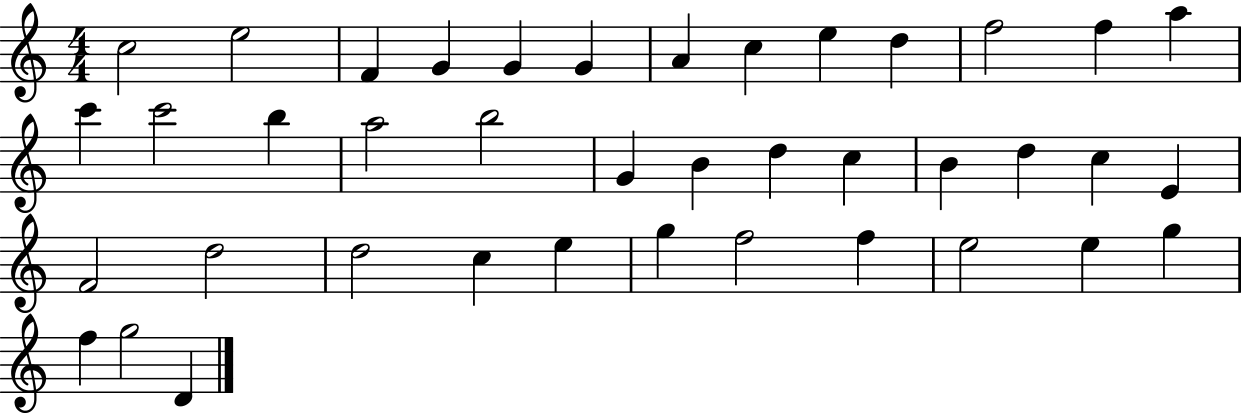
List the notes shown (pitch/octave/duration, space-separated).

C5/h E5/h F4/q G4/q G4/q G4/q A4/q C5/q E5/q D5/q F5/h F5/q A5/q C6/q C6/h B5/q A5/h B5/h G4/q B4/q D5/q C5/q B4/q D5/q C5/q E4/q F4/h D5/h D5/h C5/q E5/q G5/q F5/h F5/q E5/h E5/q G5/q F5/q G5/h D4/q